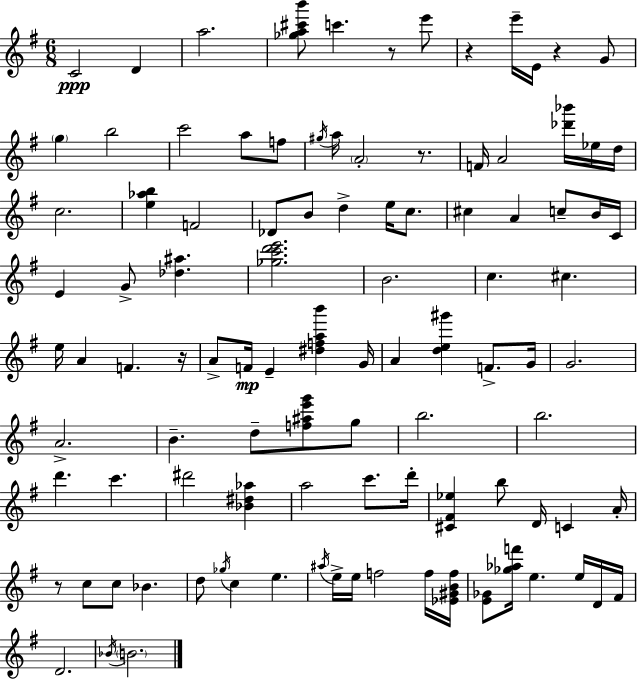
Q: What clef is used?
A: treble